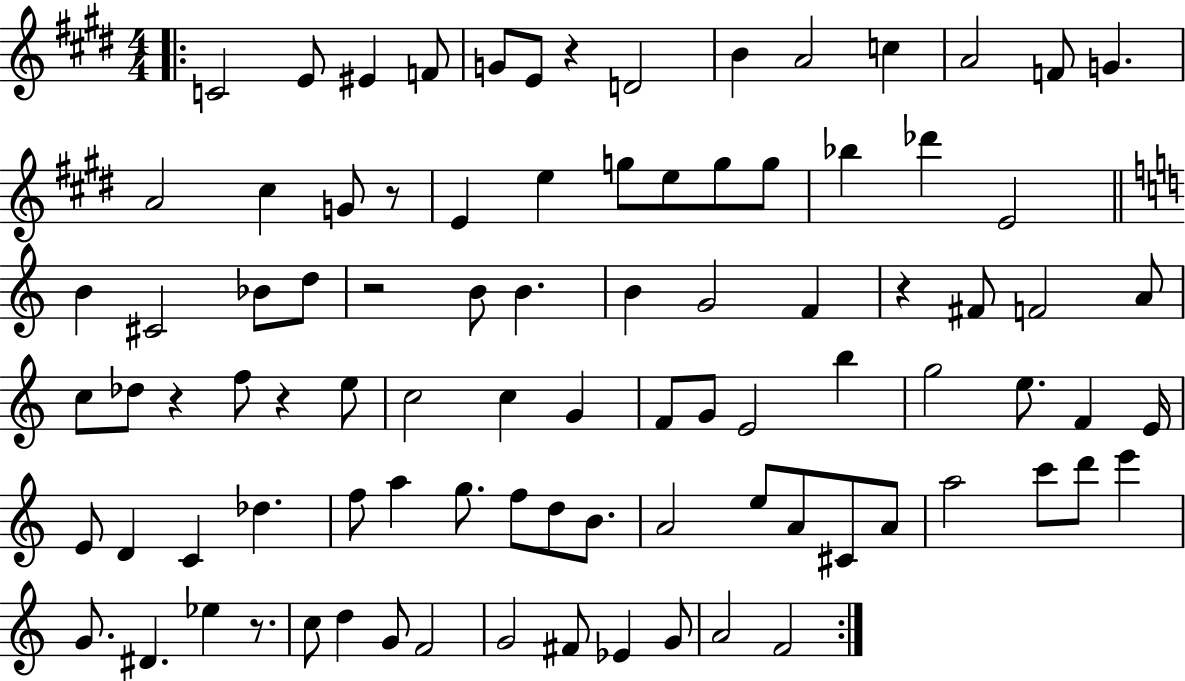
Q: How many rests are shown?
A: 7